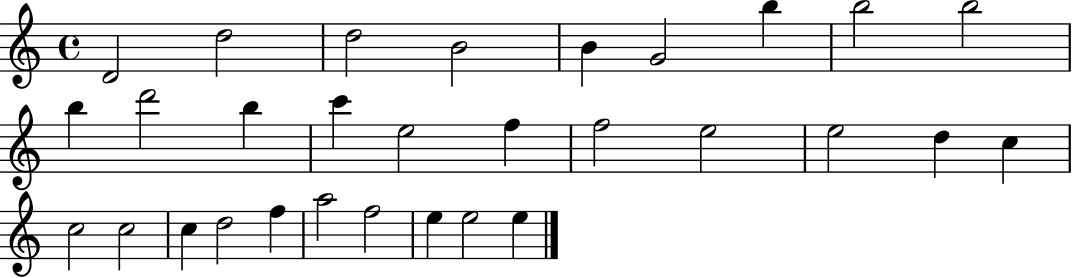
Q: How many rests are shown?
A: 0